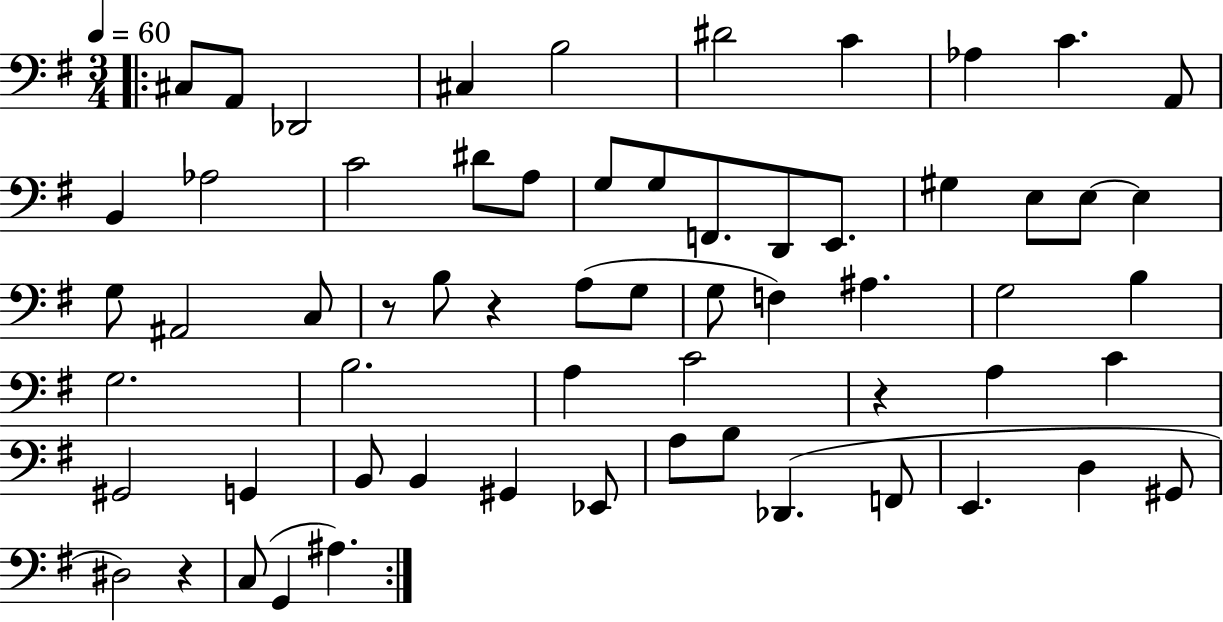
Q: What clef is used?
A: bass